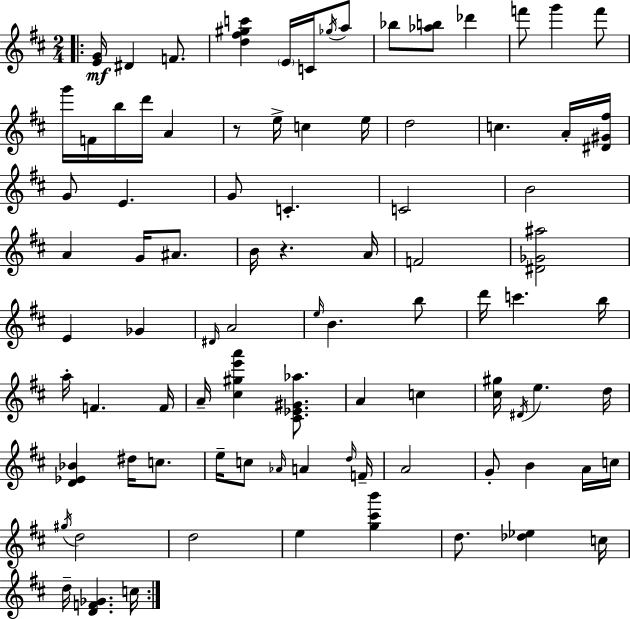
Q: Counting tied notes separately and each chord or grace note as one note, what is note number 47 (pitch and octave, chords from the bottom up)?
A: D6